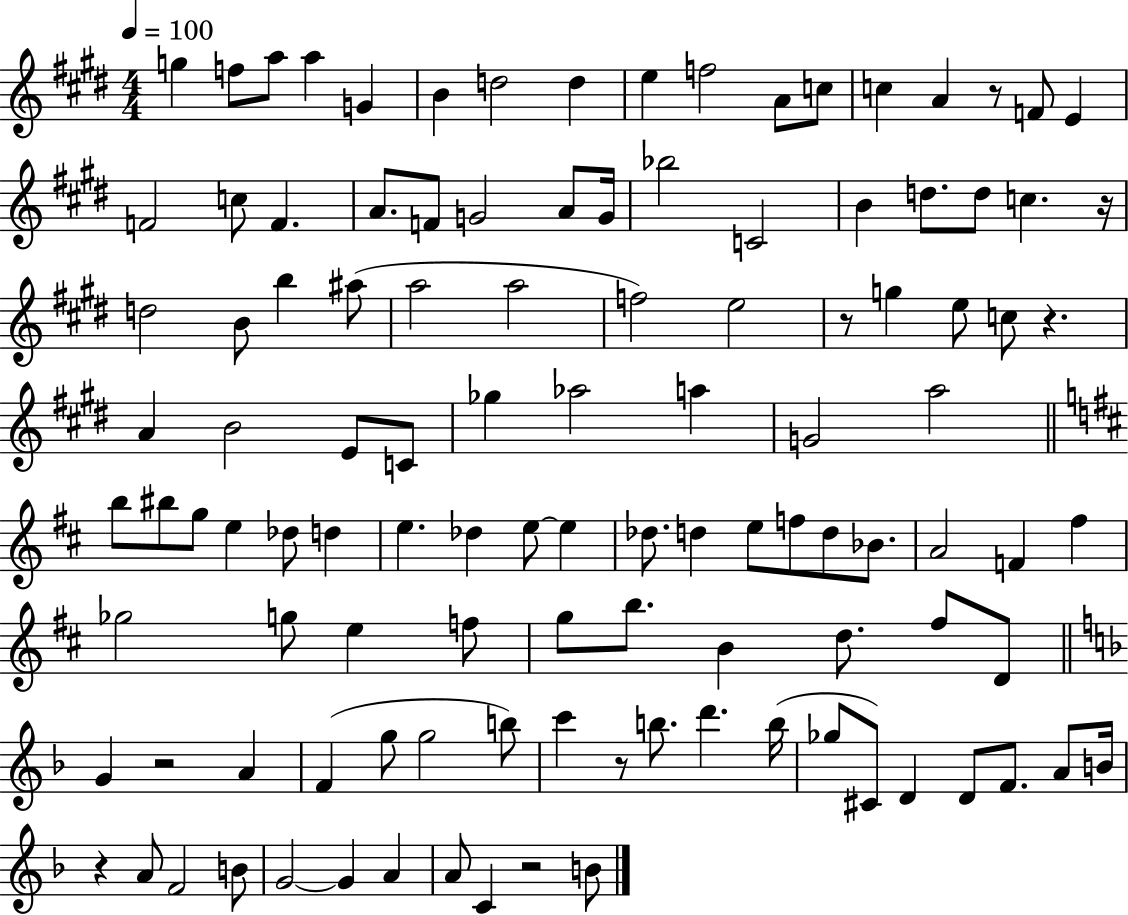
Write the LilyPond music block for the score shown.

{
  \clef treble
  \numericTimeSignature
  \time 4/4
  \key e \major
  \tempo 4 = 100
  g''4 f''8 a''8 a''4 g'4 | b'4 d''2 d''4 | e''4 f''2 a'8 c''8 | c''4 a'4 r8 f'8 e'4 | \break f'2 c''8 f'4. | a'8. f'8 g'2 a'8 g'16 | bes''2 c'2 | b'4 d''8. d''8 c''4. r16 | \break d''2 b'8 b''4 ais''8( | a''2 a''2 | f''2) e''2 | r8 g''4 e''8 c''8 r4. | \break a'4 b'2 e'8 c'8 | ges''4 aes''2 a''4 | g'2 a''2 | \bar "||" \break \key d \major b''8 bis''8 g''8 e''4 des''8 d''4 | e''4. des''4 e''8~ e''4 | des''8. d''4 e''8 f''8 d''8 bes'8. | a'2 f'4 fis''4 | \break ges''2 g''8 e''4 f''8 | g''8 b''8. b'4 d''8. fis''8 d'8 | \bar "||" \break \key d \minor g'4 r2 a'4 | f'4( g''8 g''2 b''8) | c'''4 r8 b''8. d'''4. b''16( | ges''8 cis'8) d'4 d'8 f'8. a'8 b'16 | \break r4 a'8 f'2 b'8 | g'2~ g'4 a'4 | a'8 c'4 r2 b'8 | \bar "|."
}